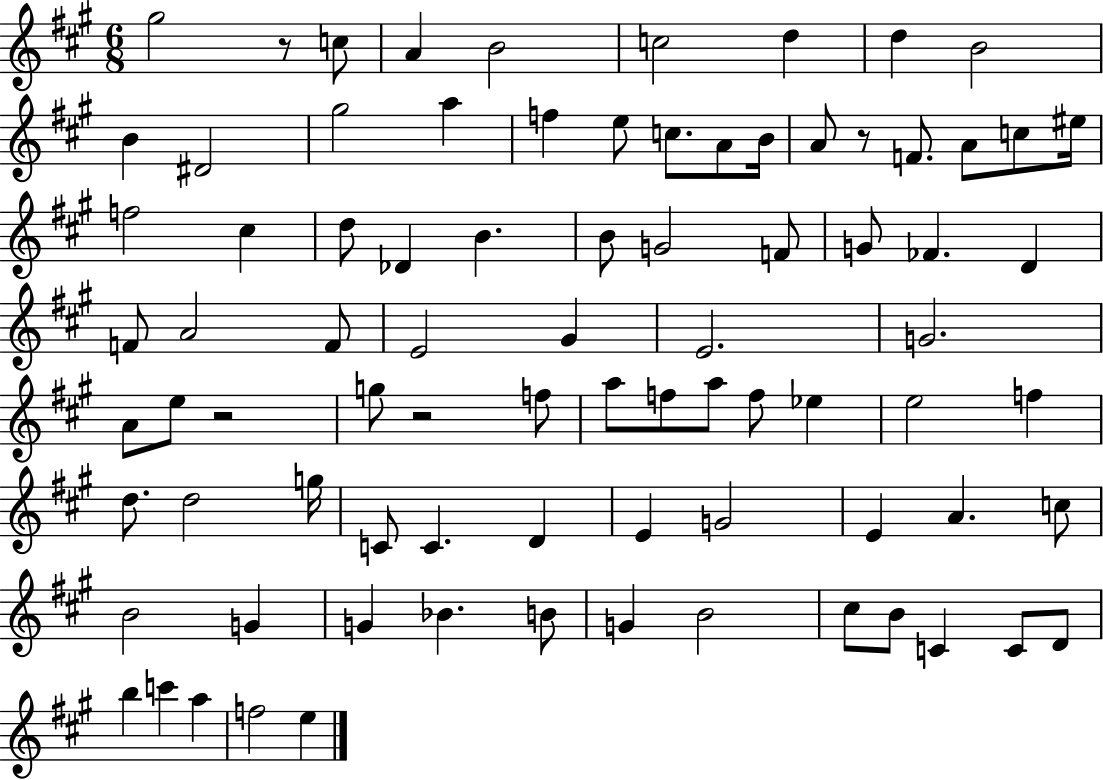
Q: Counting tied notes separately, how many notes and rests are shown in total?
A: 83